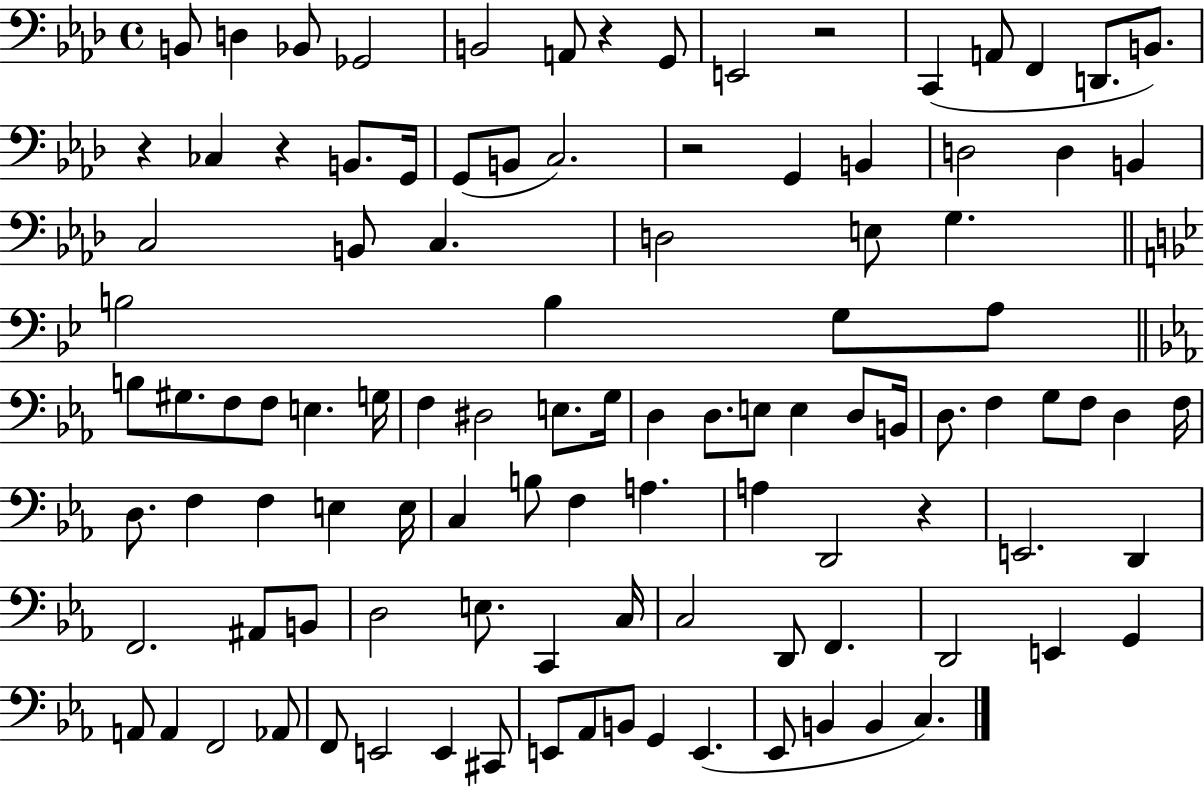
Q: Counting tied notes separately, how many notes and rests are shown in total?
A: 105